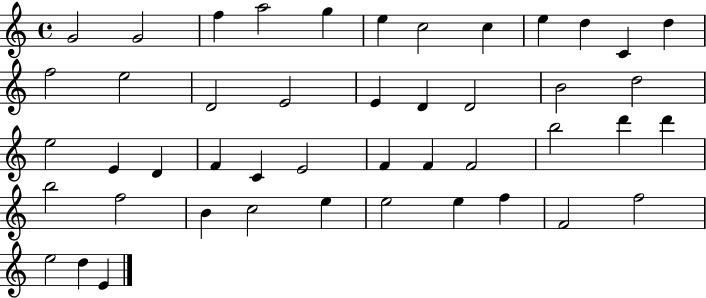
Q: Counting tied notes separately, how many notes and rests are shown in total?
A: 46